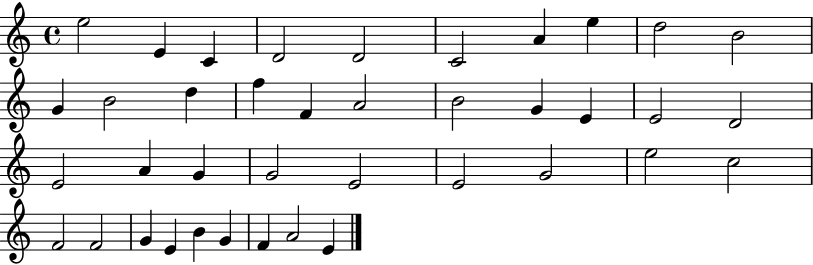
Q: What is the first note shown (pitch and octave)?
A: E5